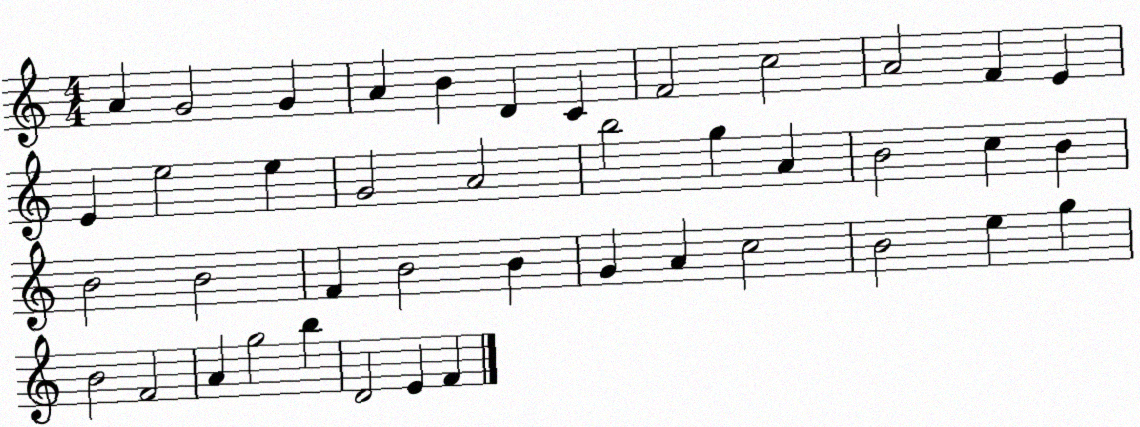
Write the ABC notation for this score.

X:1
T:
M:4/4
L:1/8
K:C
A2 G4 G2 | A2 B2 D2 C2 | F4 c4 | A4 F2 E2 |
E2 e4 e2 | G4 A4 | b4 g2 A2 | B4 c2 B2 |
B4 B4 | F2 B4 B2 | G2 A2 c4 | B4 e2 g2 |
B4 F4 | A2 g4 b2 | D4 E2 F2 |]